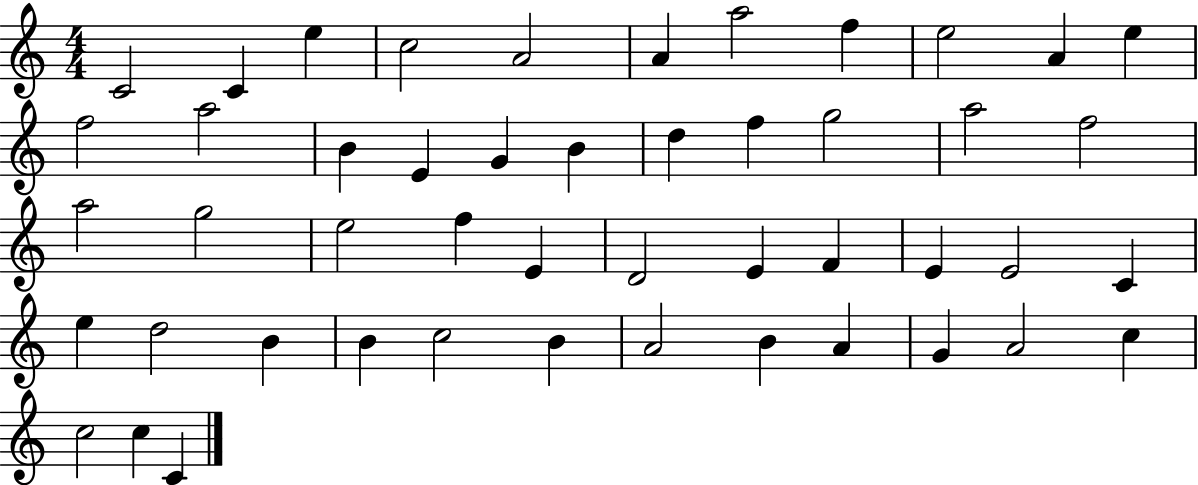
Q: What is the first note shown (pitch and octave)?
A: C4